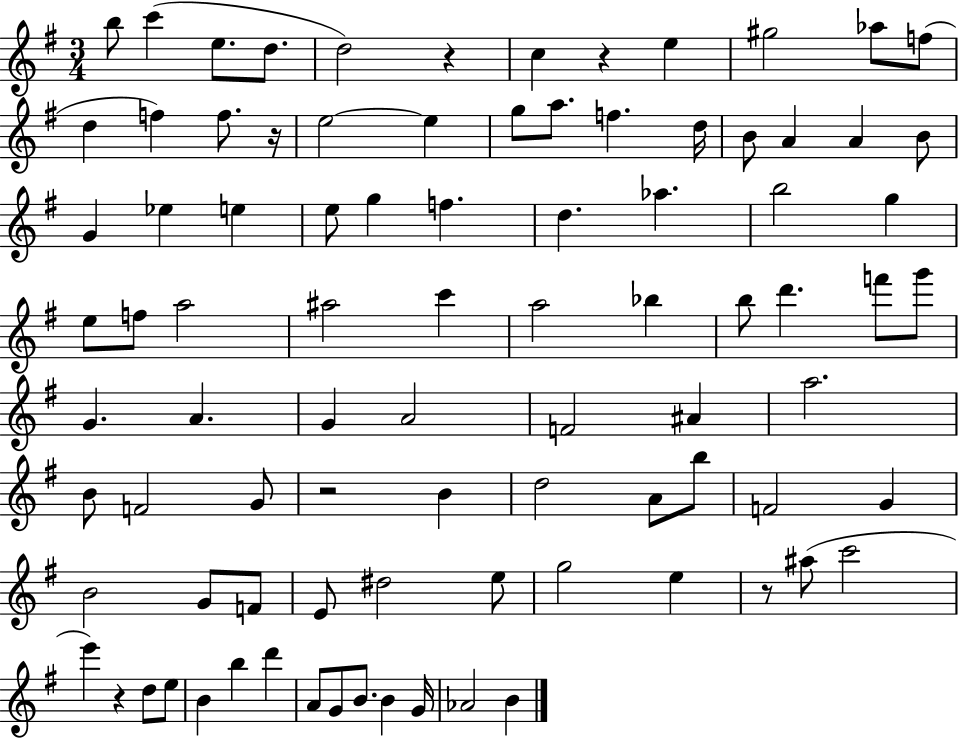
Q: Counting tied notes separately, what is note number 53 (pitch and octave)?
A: F4